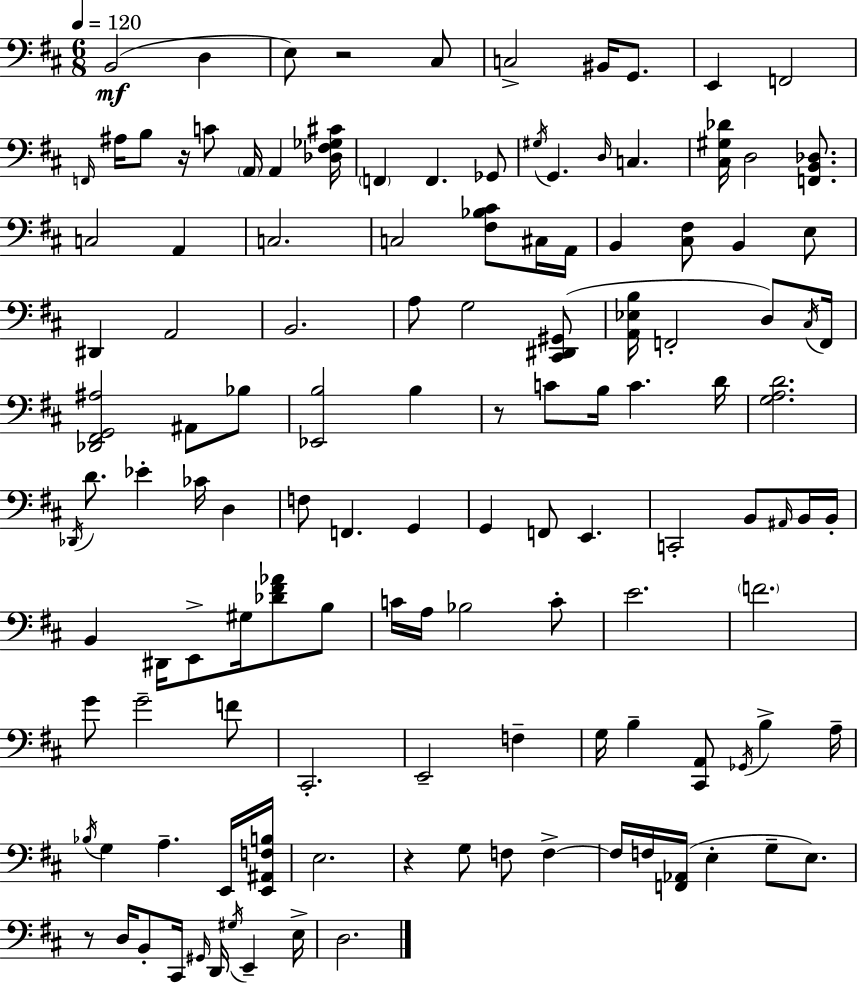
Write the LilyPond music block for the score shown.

{
  \clef bass
  \numericTimeSignature
  \time 6/8
  \key d \major
  \tempo 4 = 120
  b,2(\mf d4 | e8) r2 cis8 | c2-> bis,16 g,8. | e,4 f,2 | \break \grace { f,16 } ais16 b8 r16 c'8 \parenthesize a,16 a,4 <des fis ges cis'>16 | \parenthesize f,4 f,4. ges,8 | \acciaccatura { gis16 } g,4. \grace { d16 } c4. | <cis gis des'>16 d2 <f, b, des>8. | \break c2 a,4 | c2. | c2 <fis bes cis'>8 cis16 a,16 | b,4 <cis fis>8 b,4 e8 | \break dis,4 a,2 | b,2. | a8 g2 <cis, dis, gis,>8( | <a, ees b>16 f,2-. d8) \acciaccatura { cis16 } f,16 | \break <des, fis, g, ais>2 ais,8 bes8 | <ees, b>2 b4 | r8 c'8 b16 c'4. d'16 | <g a d'>2. | \break \acciaccatura { des,16 } d'8. ees'4-. ces'16 d4 | f8 f,4. g,4 | g,4 f,8 e,4. | c,2-. b,8 \grace { ais,16 } b,16 b,16-. | \break b,4 dis,16 e,8-> gis16 <des' fis' aes'>8 b8 | c'16 a16 bes2 c'8-. | e'2. | \parenthesize f'2. | \break g'8 g'2-- f'8 | cis,2.-. | e,2-- f4-- | g16 b4-- <cis, a,>8 \acciaccatura { ges,16 } b4-> a16-- | \break \acciaccatura { bes16 } g4 a4.-- e,16 <e, ais, f b>16 | e2. | r4 g8 f8 f4->~ | f16 f16 <f, aes,>16( e4-. g8-- e8.) | \break r8 d16 b,8-. cis,16 \grace { gis,16 } d,16 \acciaccatura { gis16 } e,4-- e16-> | d2. | \bar "|."
}